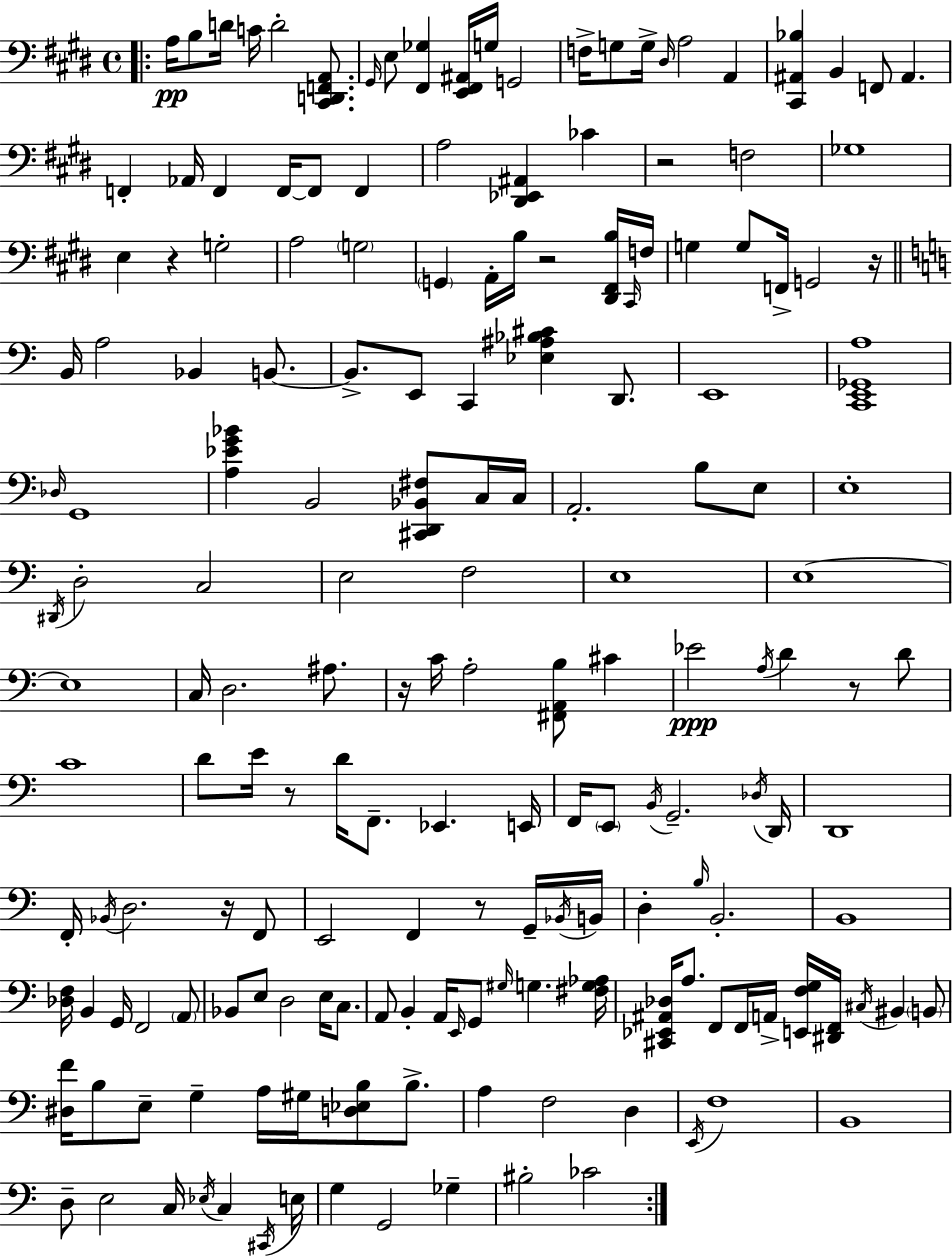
A3/s B3/e D4/s C4/s D4/h [C#2,D2,F2,A2]/e. {G#2/s} E3/e [F#2,Gb3]/q [E2,F#2,A#2]/s G3/s G2/h F3/s G3/e G3/s {D#3/s} A3/h A2/q [C#2,A#2,Bb3]/q B2/q F2/e A#2/q. F2/q Ab2/s F2/q F2/s F2/e F2/q A3/h [D#2,Eb2,A#2]/q Cb4/q R/h F3/h Gb3/w E3/q R/q G3/h A3/h G3/h G2/q A2/s B3/s R/h [D#2,F#2,B3]/s {C#2/s} F3/s G3/q G3/e F2/s G2/h R/s B2/s A3/h Bb2/q B2/e. B2/e. E2/e C2/q [Eb3,A#3,Bb3,C#4]/q D2/e. E2/w [C2,E2,Gb2,A3]/w {Db3/s} G2/w [A3,Eb4,G4,Bb4]/q B2/h [C#2,D2,Bb2,F#3]/e C3/s C3/s A2/h. B3/e E3/e E3/w {D#2/s} D3/h C3/h E3/h F3/h E3/w E3/w E3/w C3/s D3/h. A#3/e. R/s C4/s A3/h [F#2,A2,B3]/e C#4/q Eb4/h {A3/s} D4/q R/e D4/e C4/w D4/e E4/s R/e D4/s F2/e. Eb2/q. E2/s F2/s E2/e {B2/s} G2/h. {Db3/s} D2/s D2/w F2/s {Bb2/s} D3/h. R/s F2/e E2/h F2/q R/e G2/s {Bb2/s} B2/s D3/q {B3/s} B2/h. B2/w [Db3,F3]/s B2/q G2/s F2/h A2/e Bb2/e E3/e D3/h E3/s C3/e. A2/e B2/q A2/s {E2/s} G2/e {G#3/s} G3/q. [F#3,G3,Ab3]/s [C#2,Eb2,A#2,Db3]/s A3/e. F2/e F2/s A2/s [E2,F3,G3]/s [D#2,F2]/s {C#3/s} B#2/q B2/e [D#3,F4]/s B3/e E3/e G3/q A3/s G#3/s [D3,Eb3,B3]/e B3/e. A3/q F3/h D3/q {E2/s} F3/w B2/w D3/e E3/h C3/s {Eb3/s} C3/q {C#2/s} E3/s G3/q G2/h Gb3/q B#3/h Cb4/h